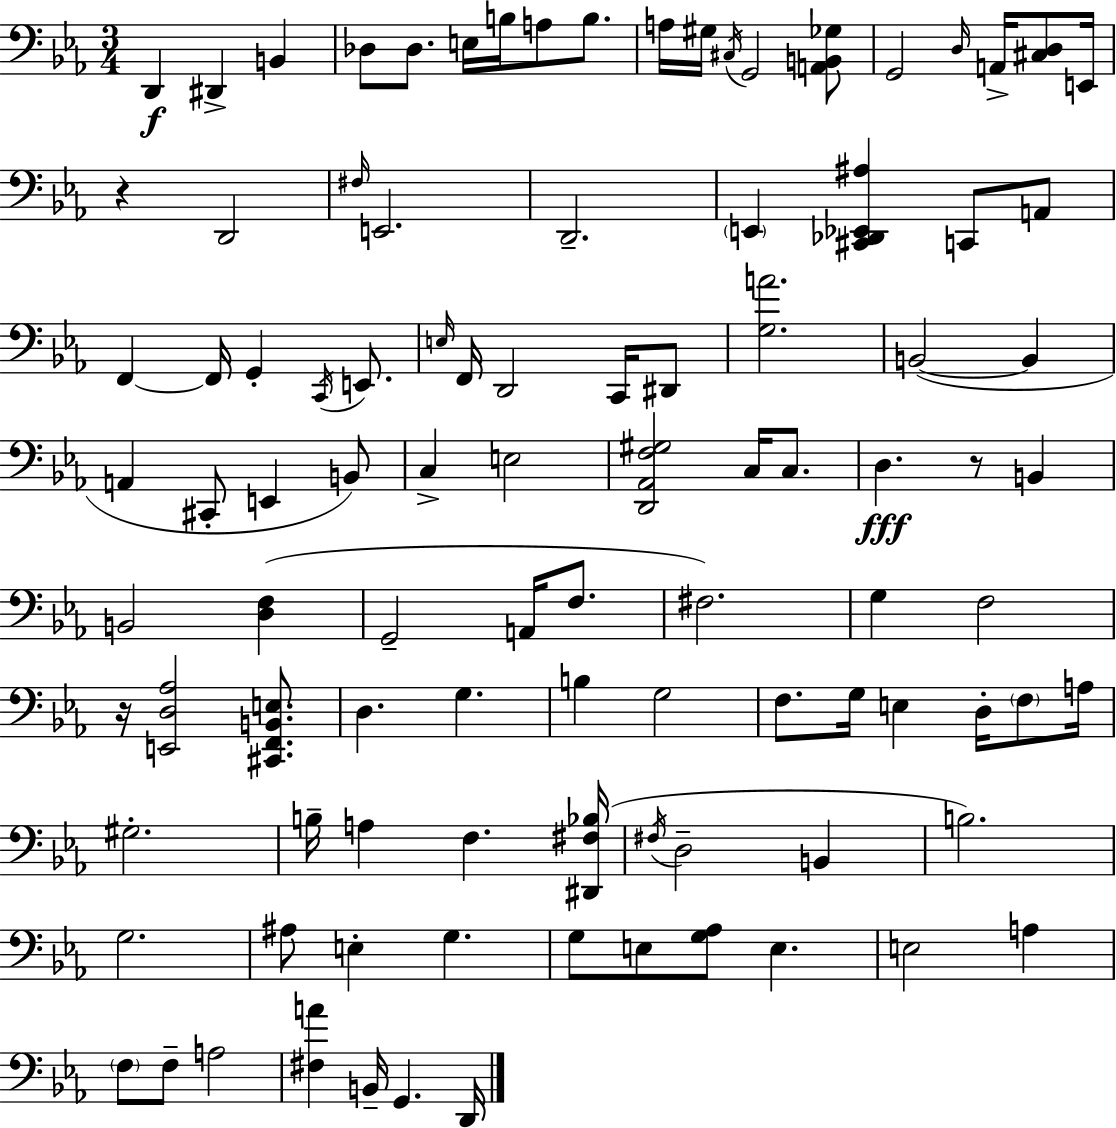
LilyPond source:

{
  \clef bass
  \numericTimeSignature
  \time 3/4
  \key c \minor
  d,4\f dis,4-> b,4 | des8 des8. e16 b16 a8 b8. | a16 gis16 \acciaccatura { cis16 } g,2 <a, b, ges>8 | g,2 \grace { d16 } a,16-> <cis d>8 e,16 | \break r4 d,2 | \grace { fis16 } e,2. | d,2.-- | \parenthesize e,4 <cis, des, ees, ais>4 c,8 a,8 | \break f,4~ f,16 g,4-. \acciaccatura { c,16 } e,8. | \grace { e16 } f,16 d,2 c,16 dis,8 | <g a'>2. | b,2~( b,4 | \break a,4 cis,8-. e,4 b,8) | c4-> e2 | <d, aes, f gis>2 c16 c8. | d4.\fff r8 b,4 | \break b,2 <d f>4( | g,2-- a,16 f8. | fis2.) | g4 f2 | \break r16 <e, d aes>2 <cis, f, b, e>8. | d4. g4. | b4 g2 | f8. g16 e4 d16-. \parenthesize f8 a16 | \break gis2.-. | b16-- a4 f4. <dis, fis bes>16( | \acciaccatura { fis16 } d2-- b,4 | b2.) | \break g2. | ais8 e4-. g4. | g8 e8 <g aes>8 e4. | e2 a4 | \break \parenthesize f8 f8-- a2 | <fis a'>4 b,16-- g,4. d,16 | \bar "|."
}